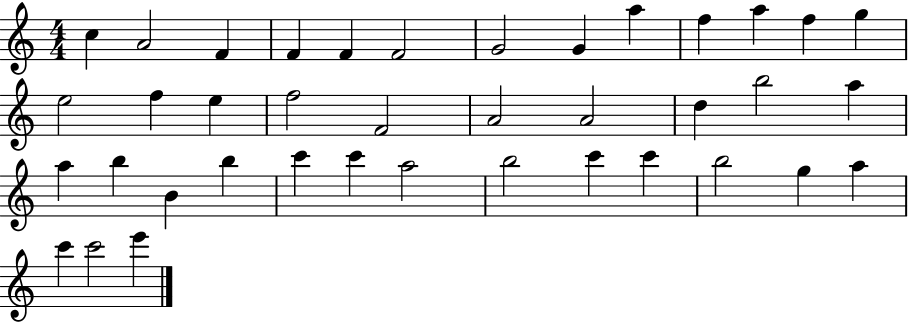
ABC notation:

X:1
T:
M:4/4
L:1/8
K:C
c2 A4 F2 | F2 F2 F4 | G4 G2 a2 | f2 a2 f2 g2 |
e4 f2 e2 | f4 F4 | A4 A4 | d2 b4 a2 |
a2 b2 B2 b2 | c'2 c'2 a4 | b4 c'2 c'2 | b4 g2 a2 |
c'2 c'4 e'2 |]